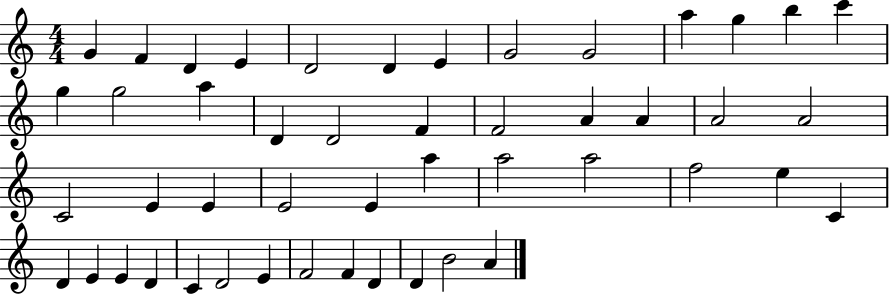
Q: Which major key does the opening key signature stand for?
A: C major